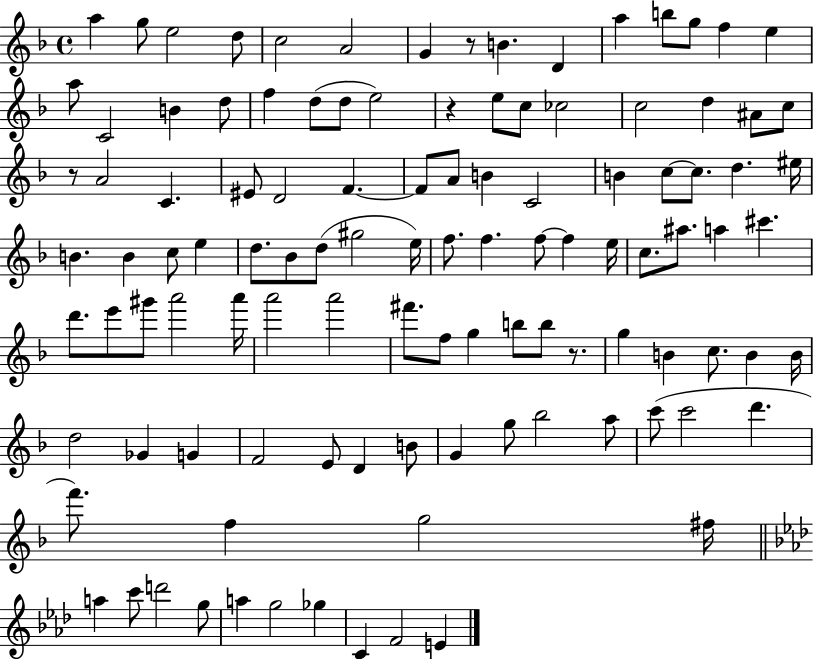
{
  \clef treble
  \time 4/4
  \defaultTimeSignature
  \key f \major
  a''4 g''8 e''2 d''8 | c''2 a'2 | g'4 r8 b'4. d'4 | a''4 b''8 g''8 f''4 e''4 | \break a''8 c'2 b'4 d''8 | f''4 d''8( d''8 e''2) | r4 e''8 c''8 ces''2 | c''2 d''4 ais'8 c''8 | \break r8 a'2 c'4. | eis'8 d'2 f'4.~ | f'8 a'8 b'4 c'2 | b'4 c''8~ c''8. d''4. eis''16 | \break b'4. b'4 c''8 e''4 | d''8. bes'8 d''8( gis''2 e''16) | f''8. f''4. f''8~ f''4 e''16 | c''8. ais''8. a''4 cis'''4. | \break d'''8. e'''8 gis'''8 a'''2 a'''16 | a'''2 a'''2 | fis'''8. f''8 g''4 b''8 b''8 r8. | g''4 b'4 c''8. b'4 b'16 | \break d''2 ges'4 g'4 | f'2 e'8 d'4 b'8 | g'4 g''8 bes''2 a''8 | c'''8( c'''2 d'''4. | \break f'''8.) f''4 g''2 fis''16 | \bar "||" \break \key aes \major a''4 c'''8 d'''2 g''8 | a''4 g''2 ges''4 | c'4 f'2 e'4 | \bar "|."
}